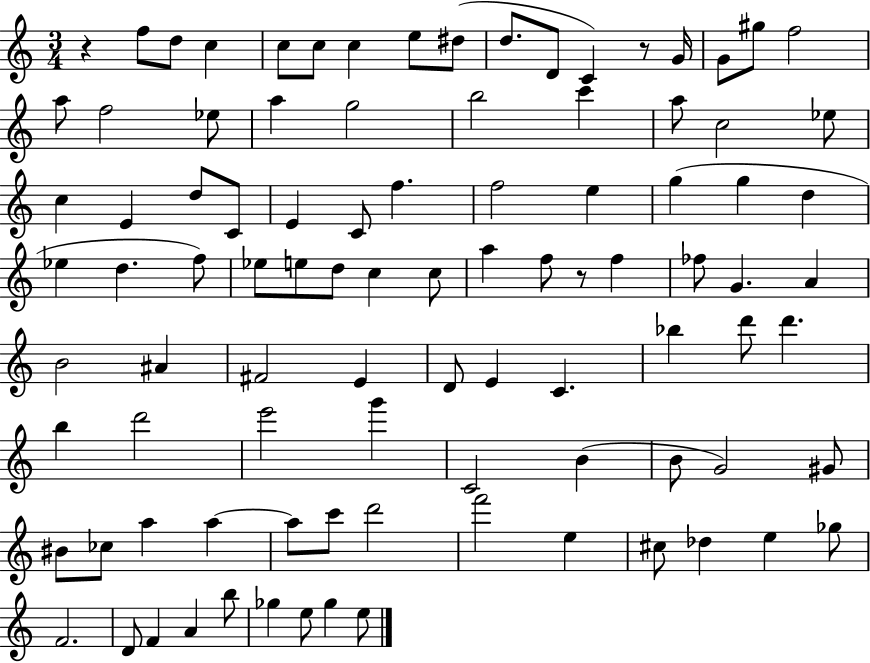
R/q F5/e D5/e C5/q C5/e C5/e C5/q E5/e D#5/e D5/e. D4/e C4/q R/e G4/s G4/e G#5/e F5/h A5/e F5/h Eb5/e A5/q G5/h B5/h C6/q A5/e C5/h Eb5/e C5/q E4/q D5/e C4/e E4/q C4/e F5/q. F5/h E5/q G5/q G5/q D5/q Eb5/q D5/q. F5/e Eb5/e E5/e D5/e C5/q C5/e A5/q F5/e R/e F5/q Fb5/e G4/q. A4/q B4/h A#4/q F#4/h E4/q D4/e E4/q C4/q. Bb5/q D6/e D6/q. B5/q D6/h E6/h G6/q C4/h B4/q B4/e G4/h G#4/e B#4/e Cb5/e A5/q A5/q A5/e C6/e D6/h F6/h E5/q C#5/e Db5/q E5/q Gb5/e F4/h. D4/e F4/q A4/q B5/e Gb5/q E5/e Gb5/q E5/e